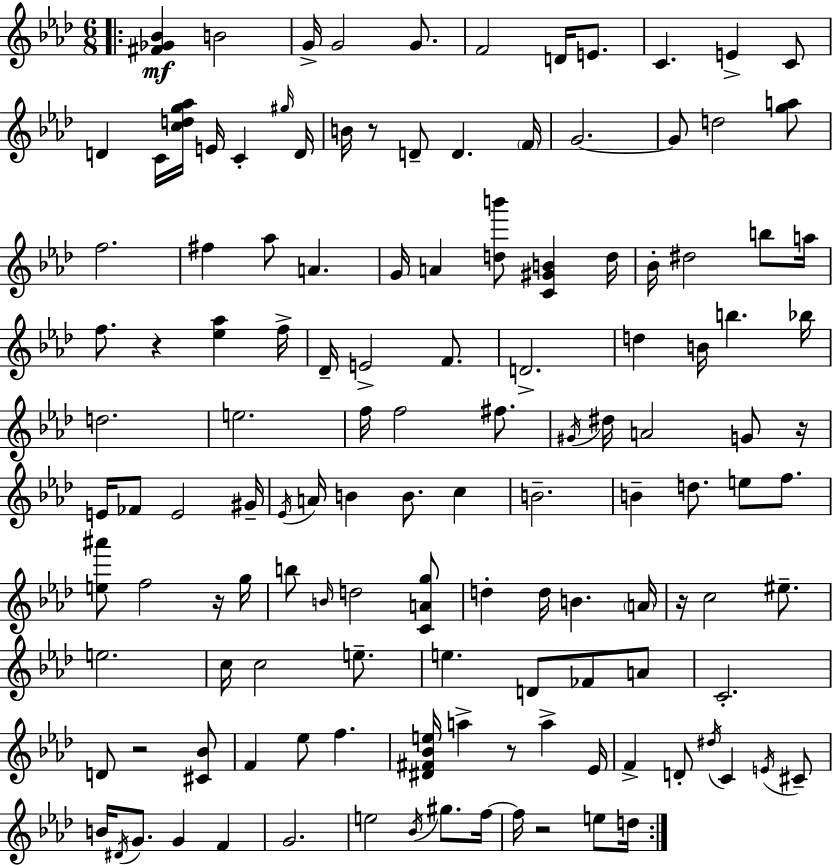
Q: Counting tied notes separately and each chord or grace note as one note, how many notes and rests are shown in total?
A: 131